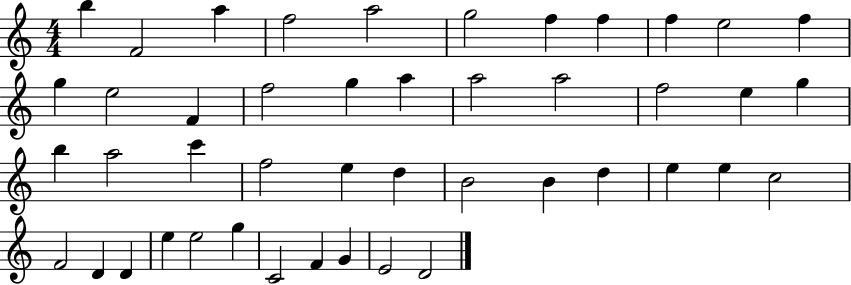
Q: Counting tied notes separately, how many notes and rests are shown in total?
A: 45